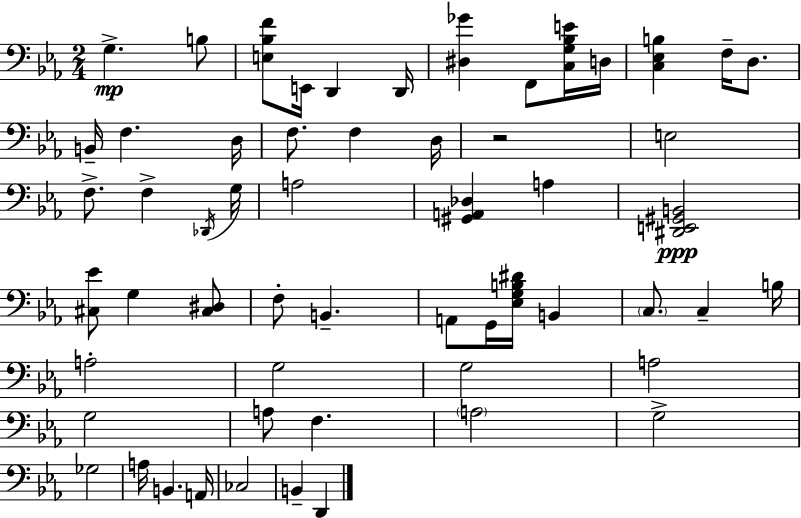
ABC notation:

X:1
T:
M:2/4
L:1/8
K:Cm clef=bass
!mp!!accent!G,3 =B, | [=E,B,F] =E,,/2 D,,2 D,,/2 | [^D,_G]2 F,, [C,=G,B,=E]/2 =D,/2 | [C,E,=B,]2 !tenuto!F,/2 D,3/2 |
!tenuto!=B,,/2 F,3 D,/2 | F,3/2 F,2 D,/2 | z4 | =E,4 |
!accent!F,3/2 !accent!F,2 {/_D,,/2} G,/2 | =A,4 | [^G,,=A,,_D,]2 =A,2 | !ppp![^D,,=E,,^G,,=B,,]4 |
[^C,E] G,2 [^C,^D,] | .F, !tenuto!=B,,3 | =A,, G,,/2 [E,G,=B,^D]/2 =B,,2 | C,3/2 !tenuto!C,2 =B,/2 |
.=A,4 | G,4 | G,4 | =A,4 |
G,4 | =A, F,3 | =A,4 | !accent!G,4 |
_G,4 | =A,/2 =B,,3 =A,,/2 | _C,4 | !tenuto!=B,,2 D,,2 |]